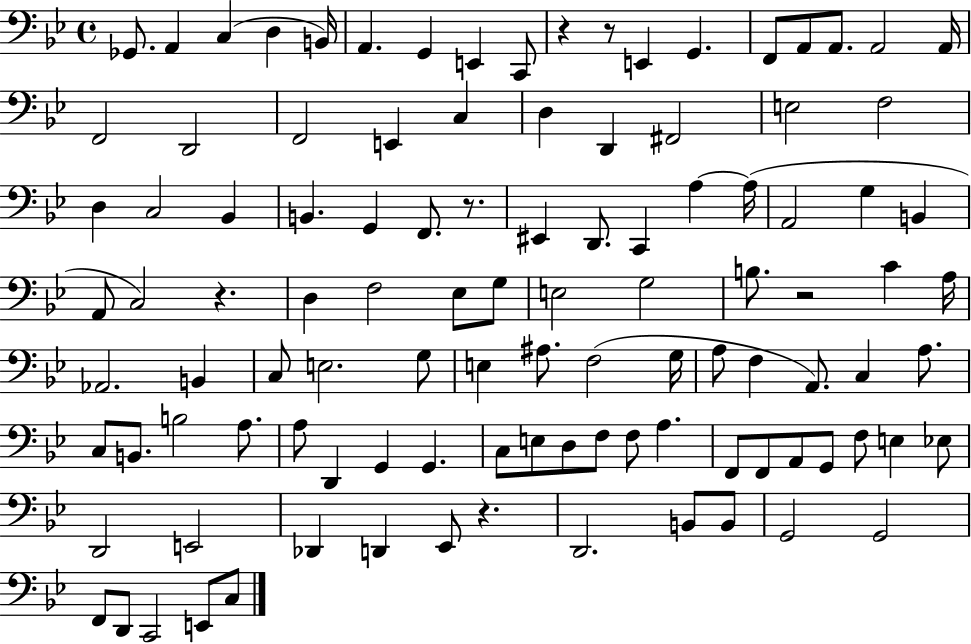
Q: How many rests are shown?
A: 6